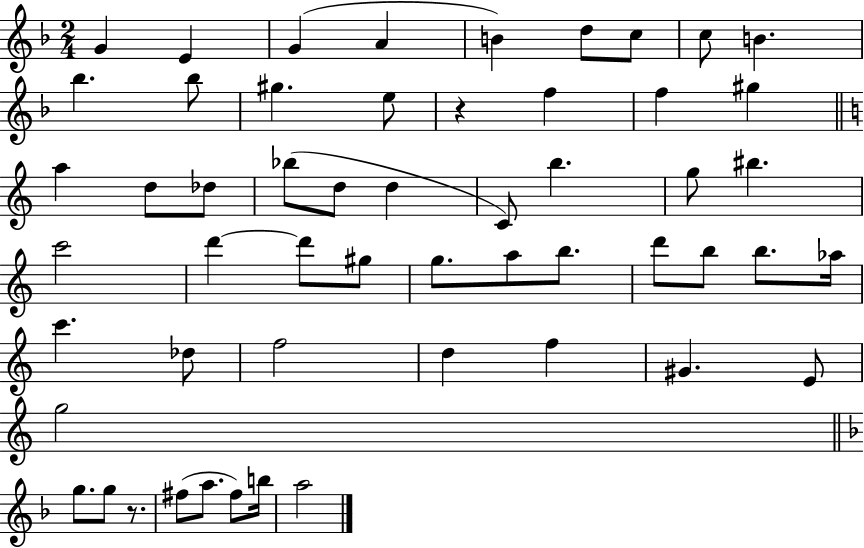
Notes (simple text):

G4/q E4/q G4/q A4/q B4/q D5/e C5/e C5/e B4/q. Bb5/q. Bb5/e G#5/q. E5/e R/q F5/q F5/q G#5/q A5/q D5/e Db5/e Bb5/e D5/e D5/q C4/e B5/q. G5/e B#5/q. C6/h D6/q D6/e G#5/e G5/e. A5/e B5/e. D6/e B5/e B5/e. Ab5/s C6/q. Db5/e F5/h D5/q F5/q G#4/q. E4/e G5/h G5/e. G5/e R/e. F#5/e A5/e. F#5/e B5/s A5/h